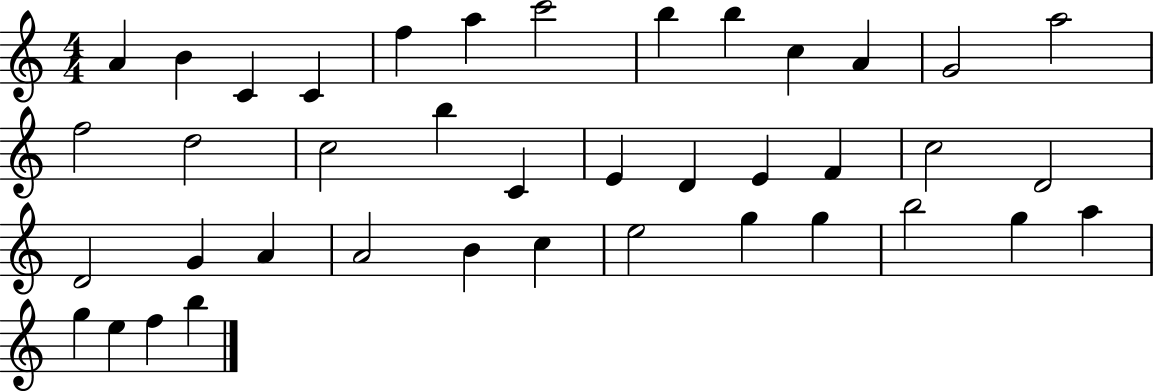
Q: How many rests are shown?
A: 0